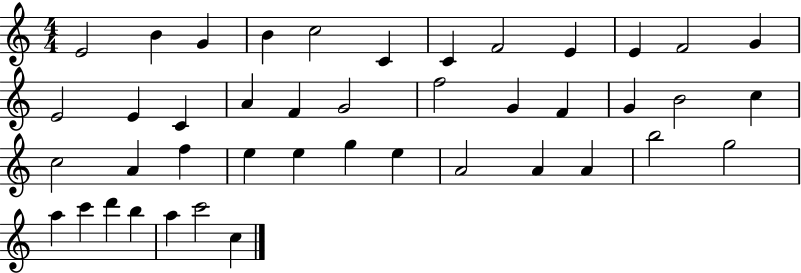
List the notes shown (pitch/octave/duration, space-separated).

E4/h B4/q G4/q B4/q C5/h C4/q C4/q F4/h E4/q E4/q F4/h G4/q E4/h E4/q C4/q A4/q F4/q G4/h F5/h G4/q F4/q G4/q B4/h C5/q C5/h A4/q F5/q E5/q E5/q G5/q E5/q A4/h A4/q A4/q B5/h G5/h A5/q C6/q D6/q B5/q A5/q C6/h C5/q